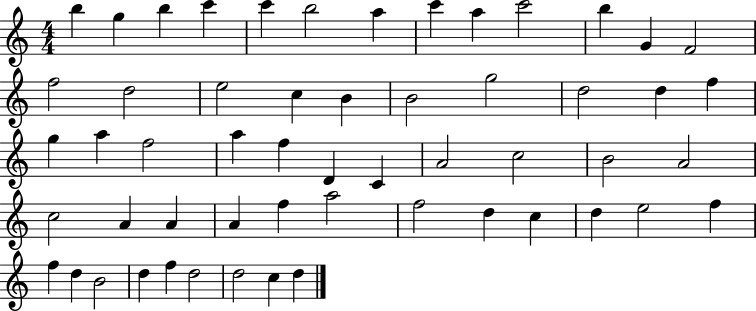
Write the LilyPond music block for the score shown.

{
  \clef treble
  \numericTimeSignature
  \time 4/4
  \key c \major
  b''4 g''4 b''4 c'''4 | c'''4 b''2 a''4 | c'''4 a''4 c'''2 | b''4 g'4 f'2 | \break f''2 d''2 | e''2 c''4 b'4 | b'2 g''2 | d''2 d''4 f''4 | \break g''4 a''4 f''2 | a''4 f''4 d'4 c'4 | a'2 c''2 | b'2 a'2 | \break c''2 a'4 a'4 | a'4 f''4 a''2 | f''2 d''4 c''4 | d''4 e''2 f''4 | \break f''4 d''4 b'2 | d''4 f''4 d''2 | d''2 c''4 d''4 | \bar "|."
}